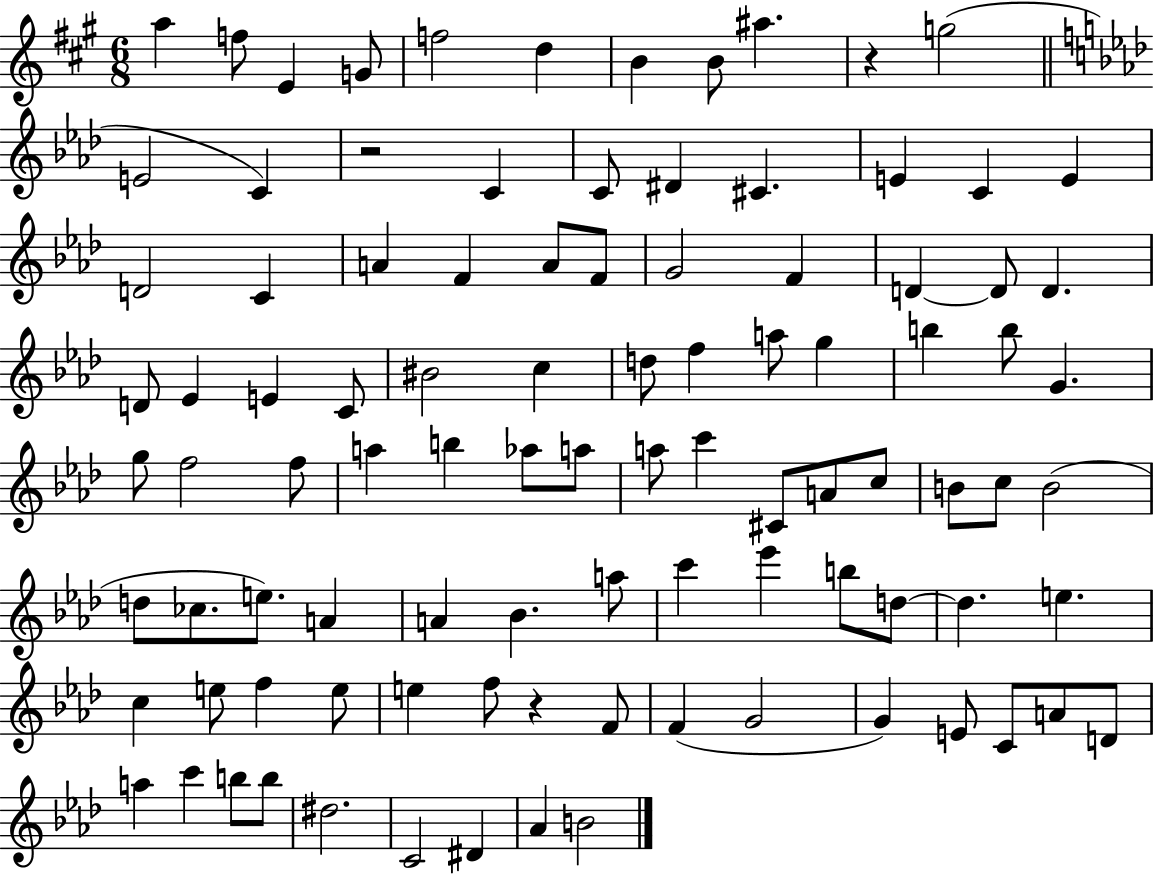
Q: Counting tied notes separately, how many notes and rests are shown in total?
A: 97